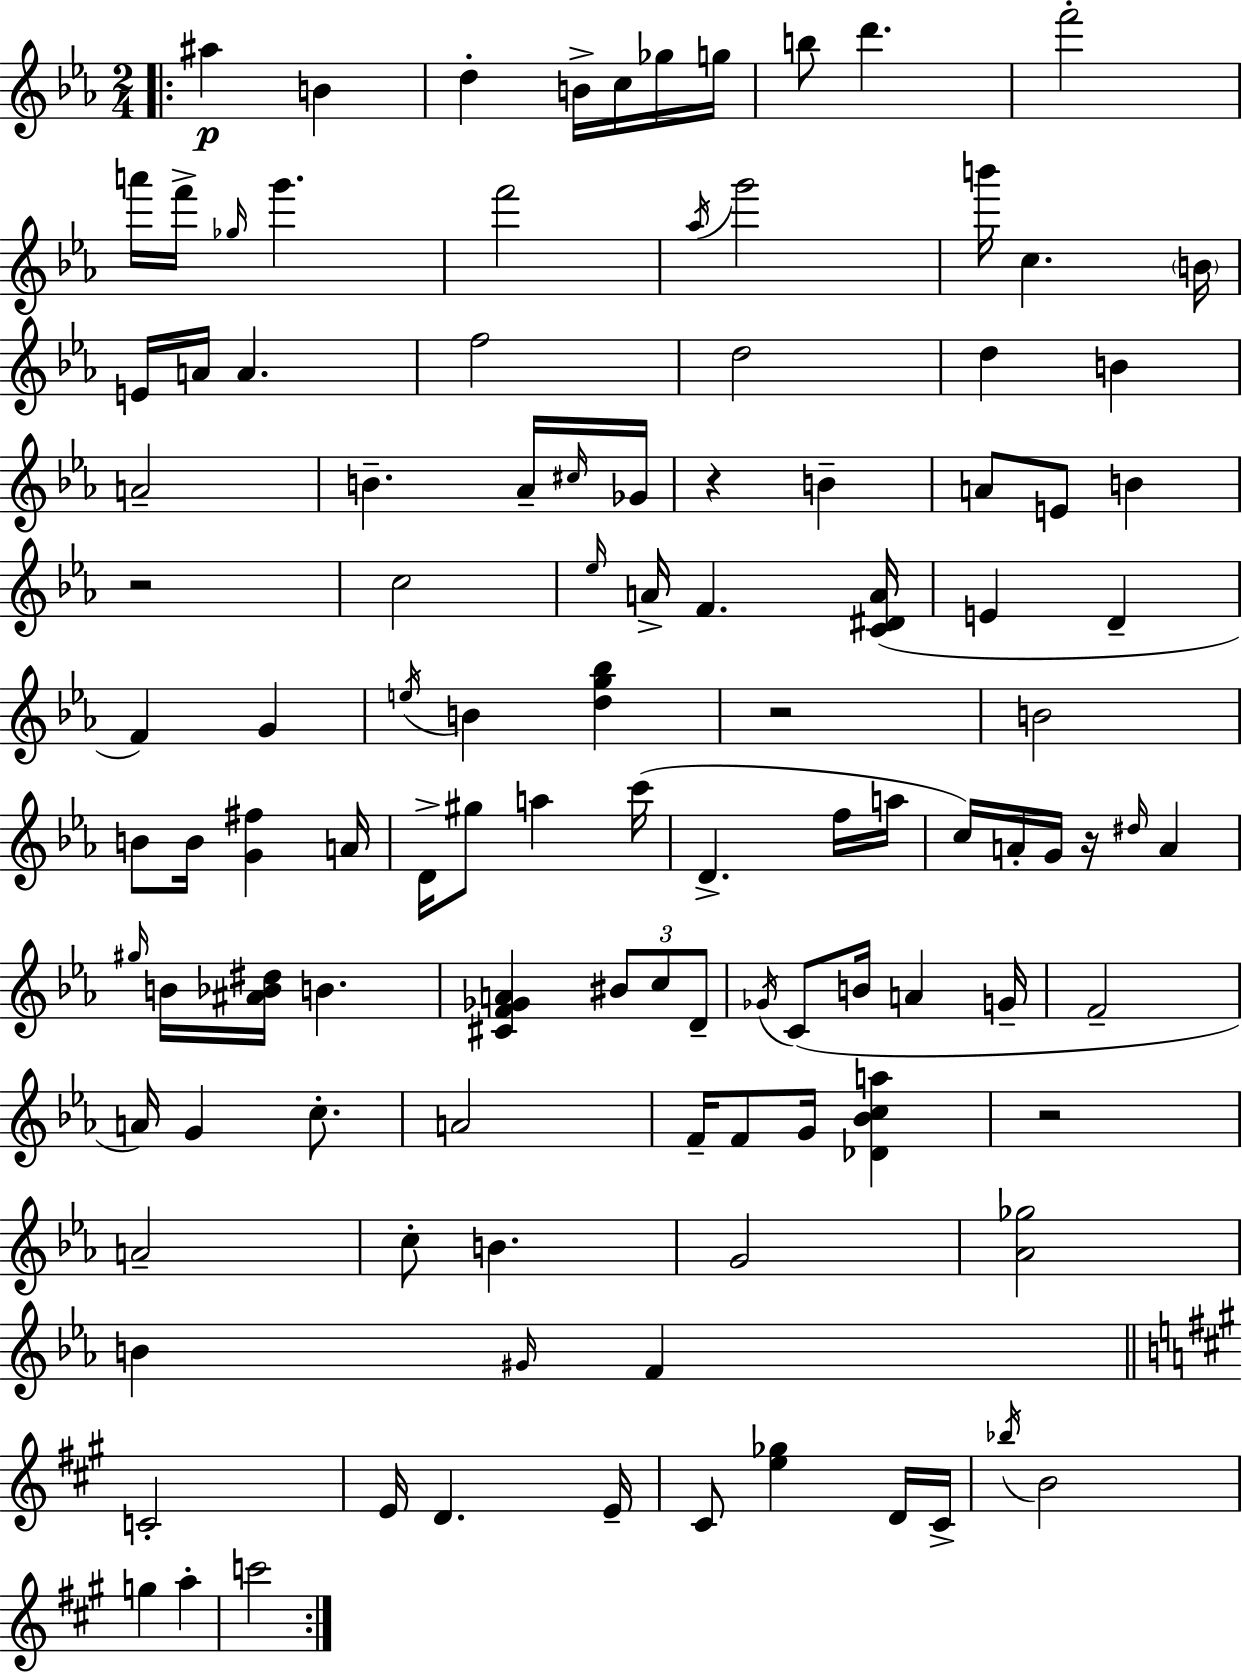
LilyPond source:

{
  \clef treble
  \numericTimeSignature
  \time 2/4
  \key c \minor
  \repeat volta 2 { \bar ".|:" ais''4\p b'4 | d''4-. b'16-> c''16 ges''16 g''16 | b''8 d'''4. | f'''2-. | \break a'''16 f'''16-> \grace { ges''16 } g'''4. | f'''2 | \acciaccatura { aes''16 } g'''2 | b'''16 c''4. \parenthesize b'16 | \break e'16 a'16 a'4. | f''2 | d''2 | d''4 b'4 | \break a'2-- | b'4.-- aes'16-- \grace { cis''16 } ges'16 | r4 b'4-- | a'8 e'8 b'4 | \break r2 | c''2 | \grace { ees''16 } a'16-> f'4. <c' dis' a'>16( | e'4 d'4-- | \break f'4) g'4 | \acciaccatura { e''16 } b'4 <d'' g'' bes''>4 | r2 | b'2 | \break b'8 b'16 <g' fis''>4 a'16 | d'16-> gis''8 a''4 c'''16( | d'4.-> f''16 a''16 | c''16) a'16-. g'16 r16 \grace { dis''16 } a'4 | \break \grace { gis''16 } b'16 <ais' bes' dis''>16 b'4. | <cis' f' ges' a'>4 \tuplet 3/2 { bis'8 c''8 d'8-- } | \acciaccatura { ges'16 } c'8( b'16 a'4 g'16-- | f'2-- | \break a'16) g'4 c''8.-. | a'2 | f'16-- f'8 g'16 <des' bes' c'' a''>4 | r2 | \break a'2-- | c''8-. b'4. | g'2 | <aes' ges''>2 | \break b'4 \grace { gis'16 } f'4 | \bar "||" \break \key a \major c'2-. | e'16 d'4. e'16-- | cis'8 <e'' ges''>4 d'16 cis'16-> | \acciaccatura { bes''16 } b'2 | \break g''4 a''4-. | c'''2 | }
}